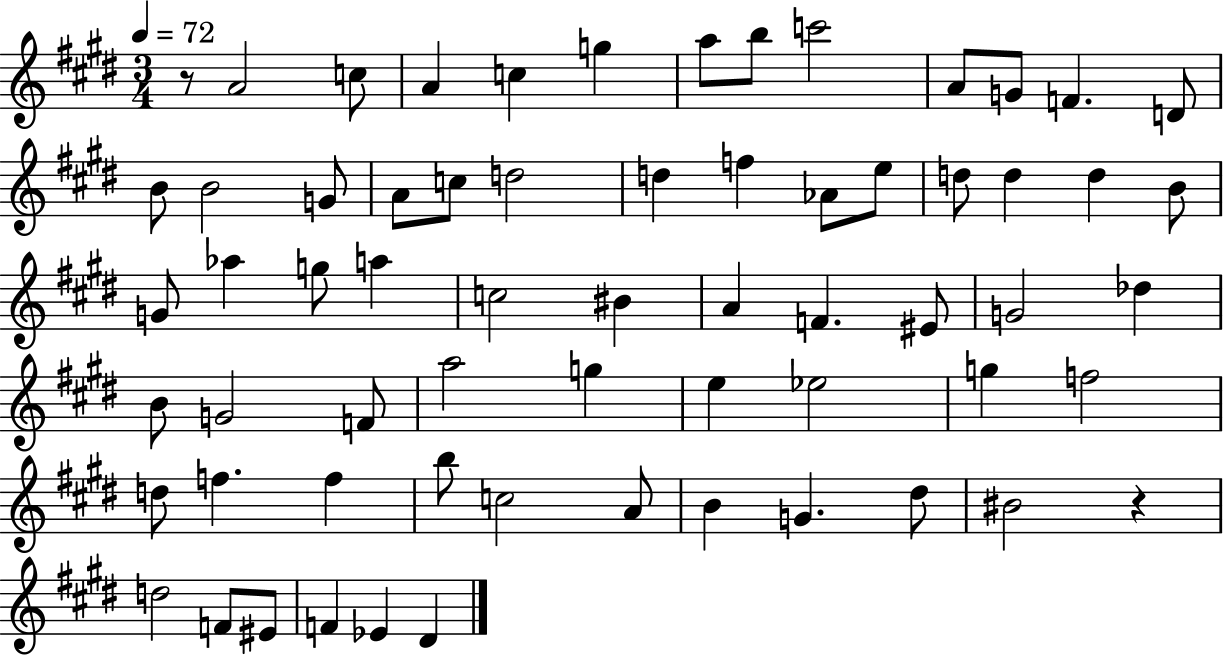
X:1
T:
M:3/4
L:1/8
Q:1/4=72
K:E
z A4 =c | A2 =c2 =g2 | a b =c'4 | A =G =F3 =D |
B B4 =G | A =c =d4 | =d2 =f2 _A e | =d =d2 =d2 B |
=G _a2 =g =a2 | =c4 ^B2 | A2 =F3 ^E | =G4 _d2 |
B =G4 =F | a4 =g2 | e2 _e4 | =g2 =f4 |
=d =f3 =f2 | b =c4 A | B2 =G3 d | ^B4 z2 |
=d4 =F ^E | =F2 _E2 D2 |]